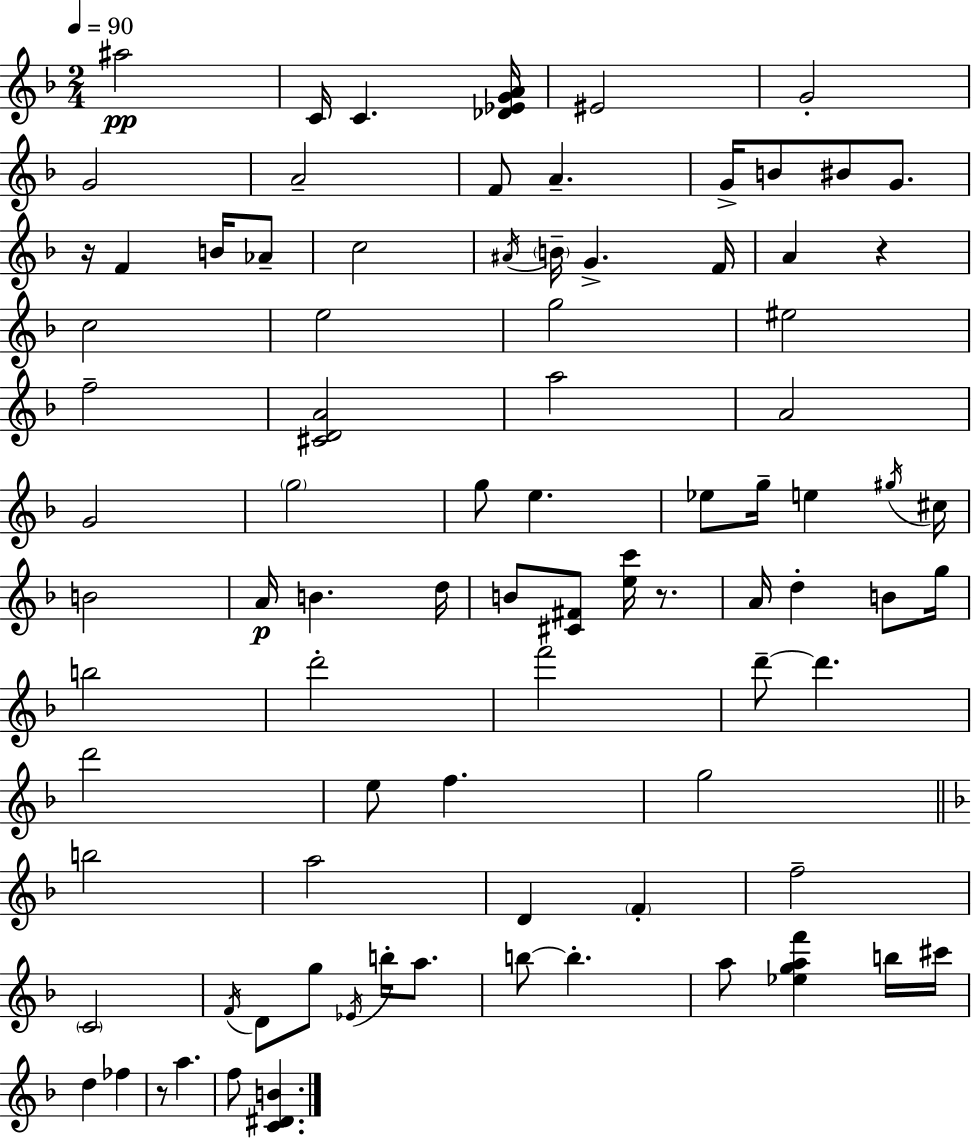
{
  \clef treble
  \numericTimeSignature
  \time 2/4
  \key d \minor
  \tempo 4 = 90
  ais''2\pp | c'16 c'4. <des' ees' g' a'>16 | eis'2 | g'2-. | \break g'2 | a'2-- | f'8 a'4.-- | g'16-> b'8 bis'8 g'8. | \break r16 f'4 b'16 aes'8-- | c''2 | \acciaccatura { ais'16 } \parenthesize b'16-- g'4.-> f'16 | a'4 r4 | \break c''2 | e''2 | g''2 | eis''2 | \break f''2-- | <cis' d' a'>2 | a''2 | a'2 | \break g'2 | \parenthesize g''2 | g''8 e''4. | ees''8 g''16-- e''4 \acciaccatura { gis''16 } cis''16 | \break b'2 | a'16\p b'4. d''16 | b'8 <cis' fis'>8 <e'' c'''>16 r8. | a'16 d''4-. b'8 g''16 | \break b''2 | d'''2-. | f'''2 | d'''8--~ d'''4. | \break d'''2 | e''8 f''4. | g''2 | \bar "||" \break \key f \major b''2 | a''2 | d'4 \parenthesize f'4-. | f''2-- | \break \parenthesize c'2 | \acciaccatura { f'16 } d'8 g''8 \acciaccatura { ees'16 } b''16-. a''8. | b''8~ b''4.-. | a''8 <ees'' g'' a'' f'''>4 b''16 cis'''16 | \break d''4 fes''4 | r8 a''4. | f''8 <c' dis' b'>4. | \bar "|."
}